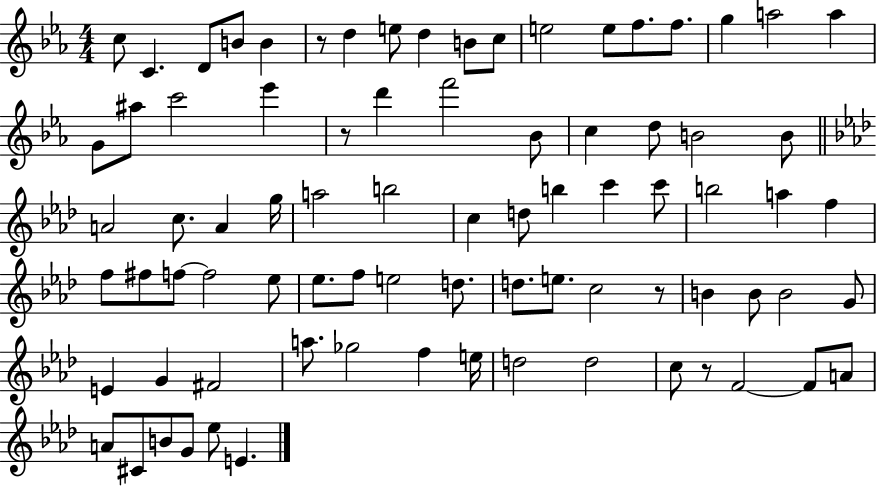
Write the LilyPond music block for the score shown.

{
  \clef treble
  \numericTimeSignature
  \time 4/4
  \key ees \major
  c''8 c'4. d'8 b'8 b'4 | r8 d''4 e''8 d''4 b'8 c''8 | e''2 e''8 f''8. f''8. | g''4 a''2 a''4 | \break g'8 ais''8 c'''2 ees'''4 | r8 d'''4 f'''2 bes'8 | c''4 d''8 b'2 b'8 | \bar "||" \break \key aes \major a'2 c''8. a'4 g''16 | a''2 b''2 | c''4 d''8 b''4 c'''4 c'''8 | b''2 a''4 f''4 | \break f''8 fis''8 f''8~ f''2 ees''8 | ees''8. f''8 e''2 d''8. | d''8. e''8. c''2 r8 | b'4 b'8 b'2 g'8 | \break e'4 g'4 fis'2 | a''8. ges''2 f''4 e''16 | d''2 d''2 | c''8 r8 f'2~ f'8 a'8 | \break a'8 cis'8 b'8 g'8 ees''8 e'4. | \bar "|."
}